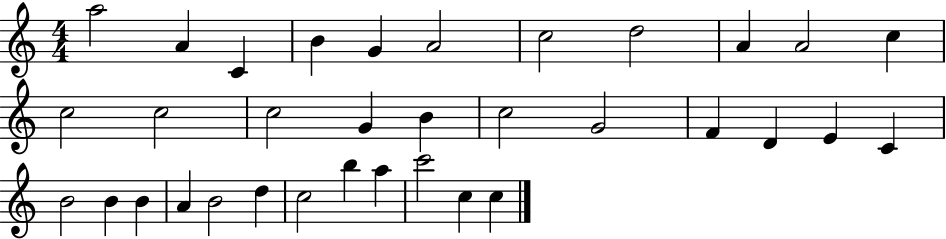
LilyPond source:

{
  \clef treble
  \numericTimeSignature
  \time 4/4
  \key c \major
  a''2 a'4 c'4 | b'4 g'4 a'2 | c''2 d''2 | a'4 a'2 c''4 | \break c''2 c''2 | c''2 g'4 b'4 | c''2 g'2 | f'4 d'4 e'4 c'4 | \break b'2 b'4 b'4 | a'4 b'2 d''4 | c''2 b''4 a''4 | c'''2 c''4 c''4 | \break \bar "|."
}